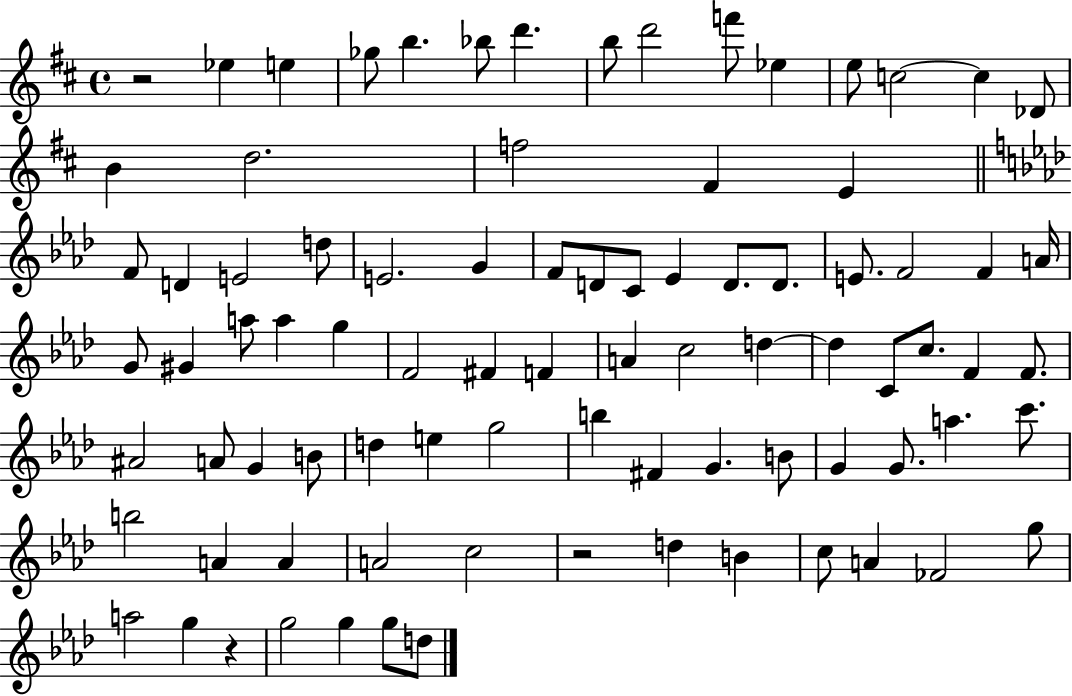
R/h Eb5/q E5/q Gb5/e B5/q. Bb5/e D6/q. B5/e D6/h F6/e Eb5/q E5/e C5/h C5/q Db4/e B4/q D5/h. F5/h F#4/q E4/q F4/e D4/q E4/h D5/e E4/h. G4/q F4/e D4/e C4/e Eb4/q D4/e. D4/e. E4/e. F4/h F4/q A4/s G4/e G#4/q A5/e A5/q G5/q F4/h F#4/q F4/q A4/q C5/h D5/q D5/q C4/e C5/e. F4/q F4/e. A#4/h A4/e G4/q B4/e D5/q E5/q G5/h B5/q F#4/q G4/q. B4/e G4/q G4/e. A5/q. C6/e. B5/h A4/q A4/q A4/h C5/h R/h D5/q B4/q C5/e A4/q Fb4/h G5/e A5/h G5/q R/q G5/h G5/q G5/e D5/e